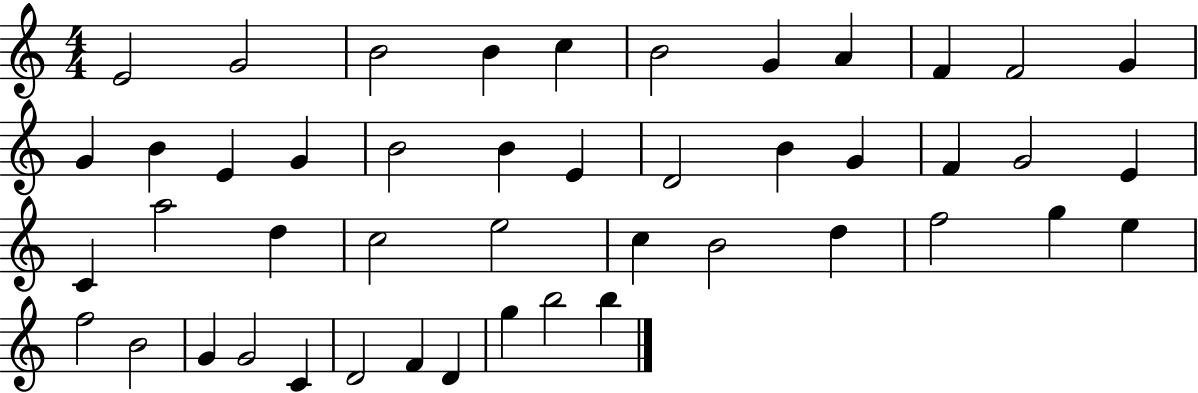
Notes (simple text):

E4/h G4/h B4/h B4/q C5/q B4/h G4/q A4/q F4/q F4/h G4/q G4/q B4/q E4/q G4/q B4/h B4/q E4/q D4/h B4/q G4/q F4/q G4/h E4/q C4/q A5/h D5/q C5/h E5/h C5/q B4/h D5/q F5/h G5/q E5/q F5/h B4/h G4/q G4/h C4/q D4/h F4/q D4/q G5/q B5/h B5/q